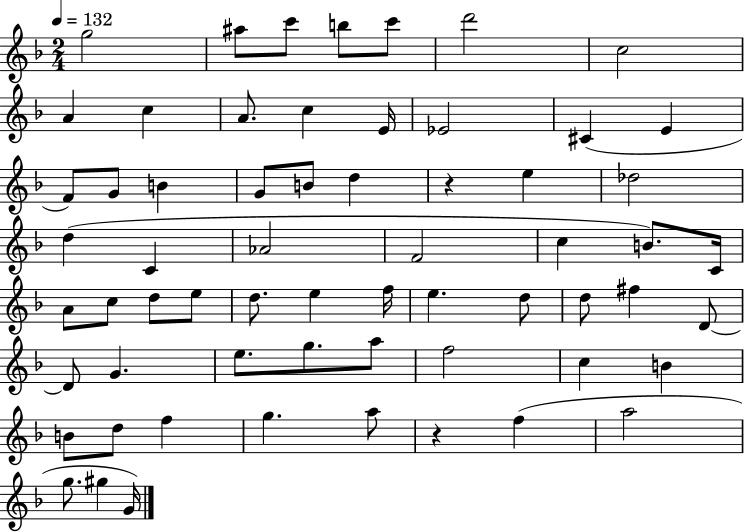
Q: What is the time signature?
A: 2/4